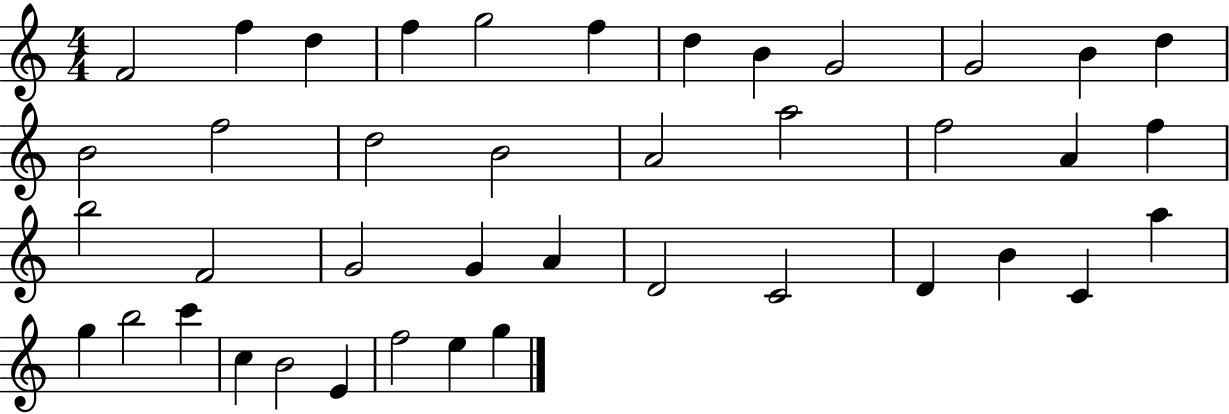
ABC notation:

X:1
T:
M:4/4
L:1/8
K:C
F4 f2 d2 | f2 g4 f2 | d2 B2 G4 | G4 B2 d2 |
B4 f4 | d4 B4 | A4 a4 | f4 A2 f2 |
b4 F4 | G4 G2 A2 | D4 C4 | D2 B2 C2 a2 |
g2 b4 c'2 | c2 B4 E2 | f4 e2 g2 |]